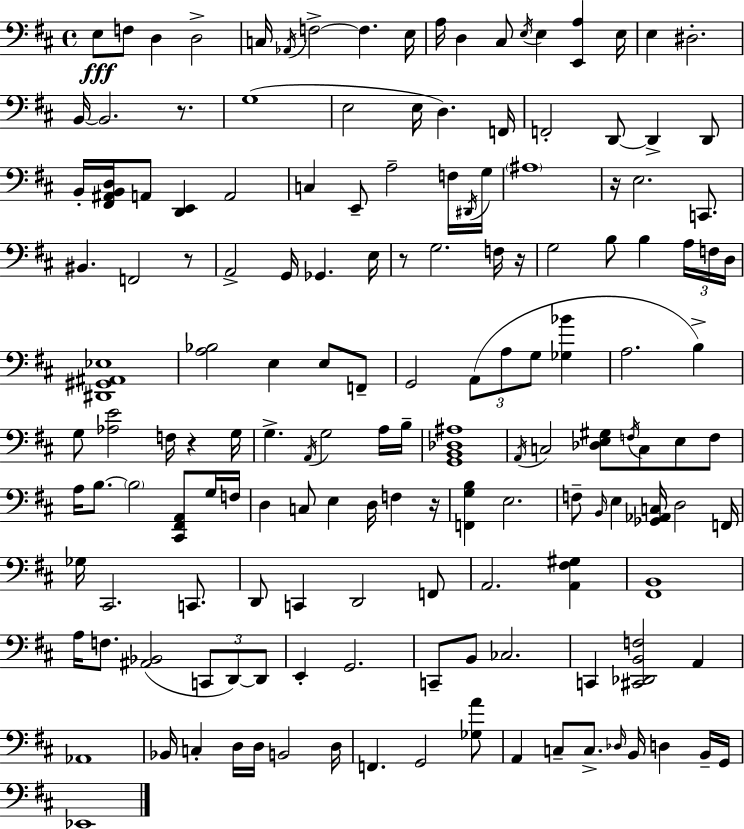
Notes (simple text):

E3/e F3/e D3/q D3/h C3/s {Ab2/s} F3/h F3/q. E3/s A3/s D3/q C#3/e {E3/s} E3/q [E2,A3]/q E3/s E3/q D#3/h. B2/s B2/h. R/e. G3/w E3/h E3/s D3/q. F2/s F2/h D2/e D2/q D2/e B2/s [F#2,A#2,B2,D3]/s A2/e [D2,E2]/q A2/h C3/q E2/e A3/h F3/s {D#2/s} G3/s A#3/w R/s E3/h. C2/e. B#2/q. F2/h R/e A2/h G2/s Gb2/q. E3/s R/e G3/h. F3/s R/s G3/h B3/e B3/q 3(A3/s F3/s D3/s) [D#2,G#2,A#2,Eb3]/w [A3,Bb3]/h E3/q E3/e F2/e G2/h 3(A2/e A3/e G3/e) [Gb3,Bb4]/q A3/h. B3/q G3/e [Ab3,E4]/h F3/s R/q G3/s G3/q. {A2/s} G3/h A3/s B3/s [G2,B2,Db3,A#3]/w {A2/s} C3/h [Db3,E3,G#3]/e {F3/s} C3/e E3/e F3/e A3/s B3/e. B3/h [C#2,F#2,A2]/e G3/s F3/s D3/q C3/e E3/q D3/s F3/q R/s [F2,G3,B3]/q E3/h. F3/e {B2/s} E3/q [Gb2,Ab2,C3]/s D3/h F2/s Gb3/s C#2/h. C2/e. D2/e C2/q D2/h F2/e A2/h. [A2,F#3,G#3]/q [F#2,B2]/w A3/s F3/e. [A#2,Bb2]/h 3(C2/e D2/e D2/e) E2/q G2/h. C2/e B2/e Cb3/h. C2/q [C#2,Db2,B2,F3]/h A2/q Ab2/w Bb2/s C3/q D3/s D3/s B2/h D3/s F2/q. G2/h [Gb3,A4]/e A2/q C3/e C3/e. {Db3/s} B2/s D3/q B2/s G2/s Eb2/w